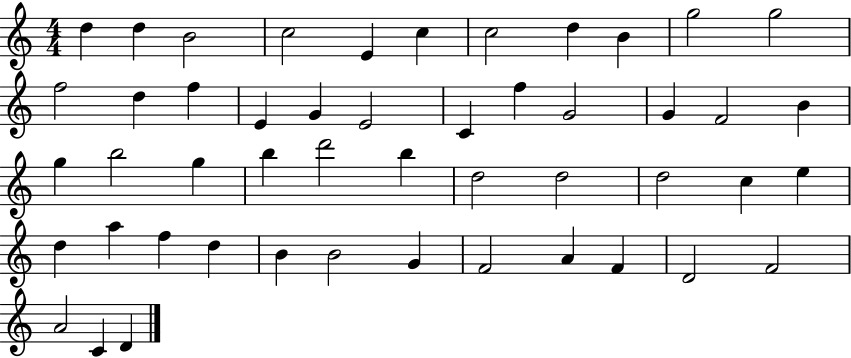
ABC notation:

X:1
T:
M:4/4
L:1/8
K:C
d2 d2 B4 | c4 E2 c2 | c4 d2 B2 | g4 g4 |
f4 d2 f2 | E2 G2 E4 | C2 f2 G4 | G2 F4 B2 |
g2 b4 g2 | b2 d'4 b2 | d4 d4 | d4 c2 e2 |
d2 a2 f2 d2 | B2 B4 G2 | F4 A2 F2 | D4 F4 |
A4 C2 D2 |]